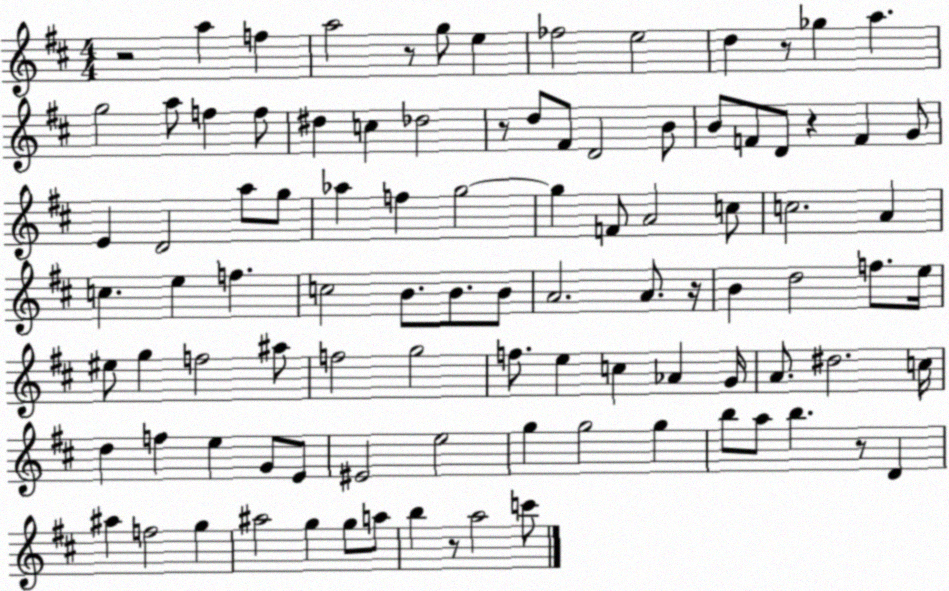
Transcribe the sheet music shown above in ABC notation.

X:1
T:
M:4/4
L:1/8
K:D
z4 a2 =f2 | a4 z g e2 | _f4 e4 | d2 z _g2 a3 |
g4 a =f2 =f | ^d2 =c2 _d4 | z d F D4 B | B =F D z2 =F2 G |
E2 D4 a g | _a2 =f2 g4- | g2 =F A4 =c | =c6 A2 |
=c3 e2 =f3 | =c4 B3/2 B3/2 B | A6 A3/2 z/2 | B2 d4 =f3/2 e/2 |
^e g2 =f4 ^a | =f4 g4 | =f3/2 e2 =c2 _A2 G/2 | A3/2 ^d6 =c/2 |
d2 =f2 e2 G E | ^E4 =e4 | g2 g4 g2 | b a b3 z D2 |
^a2 =f4 g2 | ^a4 g2 g =a | b2 z a4 =c' |]